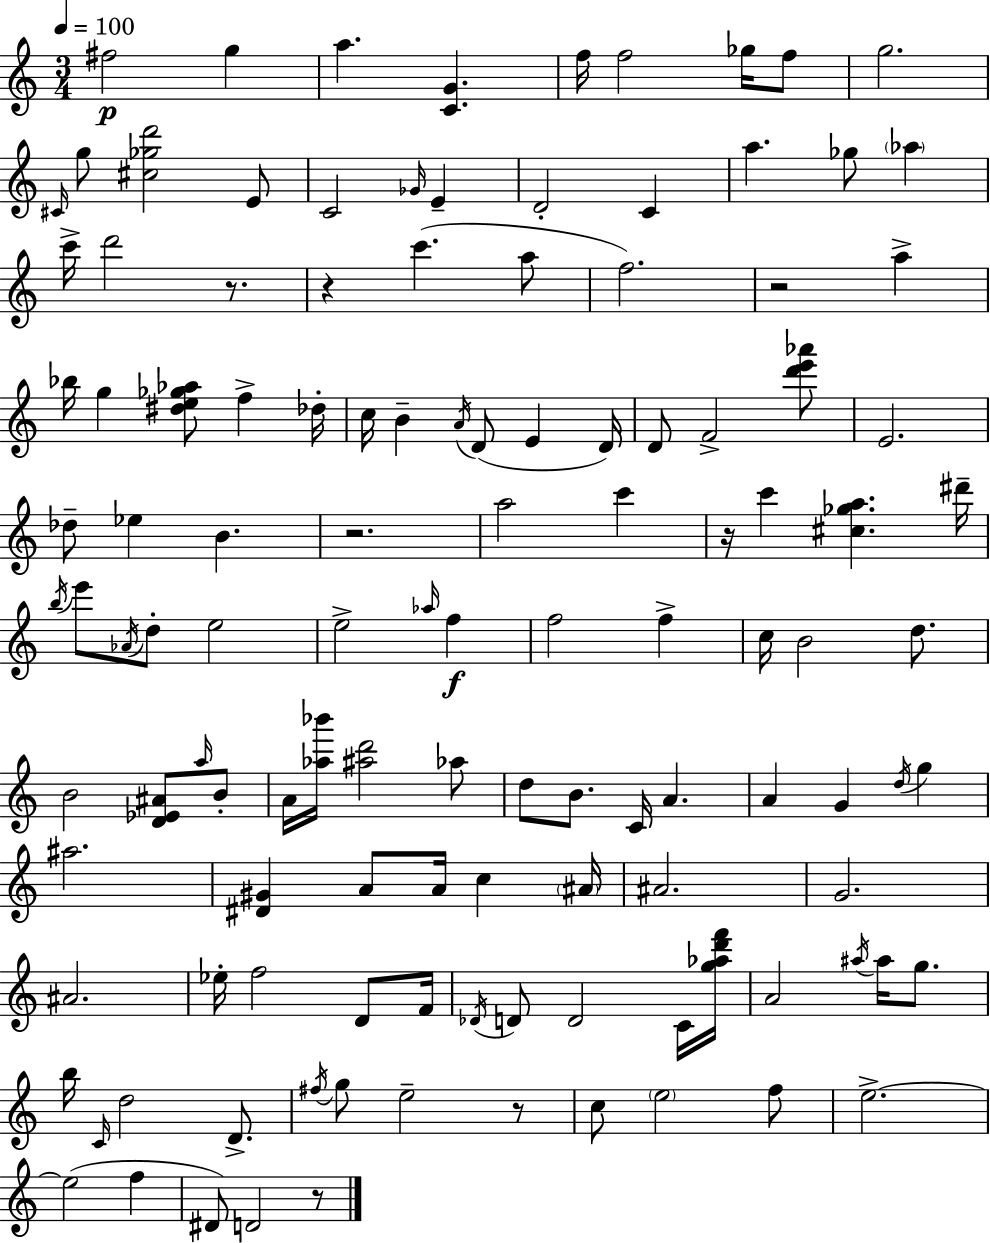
F#5/h G5/q A5/q. [C4,G4]/q. F5/s F5/h Gb5/s F5/e G5/h. {C#4/s} G5/e [C#5,Gb5,D6]/h E4/e C4/h {Gb4/s} E4/q D4/h C4/q A5/q. Gb5/e Ab5/q C6/s D6/h R/e. R/q C6/q. A5/e F5/h. R/h A5/q Bb5/s G5/q [D#5,E5,Gb5,Ab5]/e F5/q Db5/s C5/s B4/q {A4/s} D4/e E4/q D4/s D4/e F4/h [D6,E6,Ab6]/e E4/h. Db5/e Eb5/q B4/q. R/h. A5/h C6/q R/s C6/q [C#5,Gb5,A5]/q. D#6/s {B5/s} E6/e {Ab4/s} D5/e E5/h E5/h {Ab5/s} F5/q F5/h F5/q C5/s B4/h D5/e. B4/h [D4,Eb4,A#4]/e {A5/s} B4/e A4/s [Ab5,Bb6]/s [A#5,D6]/h Ab5/e D5/e B4/e. C4/s A4/q. A4/q G4/q {D5/s} G5/q A#5/h. [D#4,G#4]/q A4/e A4/s C5/q A#4/s A#4/h. G4/h. A#4/h. Eb5/s F5/h D4/e F4/s {Db4/s} D4/e D4/h C4/s [G5,Ab5,D6,F6]/s A4/h {A#5/s} A#5/s G5/e. B5/s {C4/s} D5/h D4/e. {F#5/s} G5/e E5/h R/e C5/e E5/h F5/e E5/h. E5/h F5/q D#4/e D4/h R/e